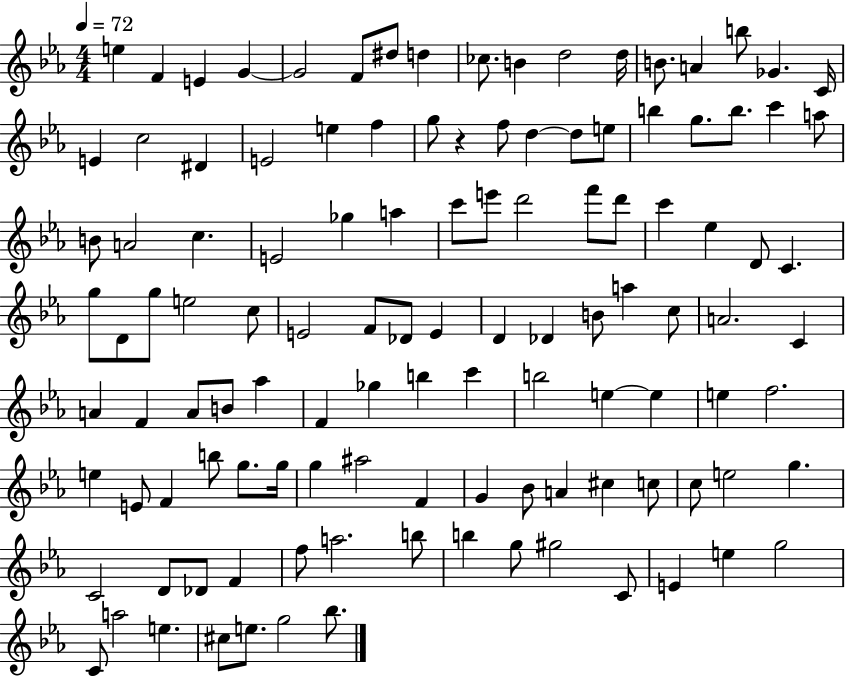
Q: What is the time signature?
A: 4/4